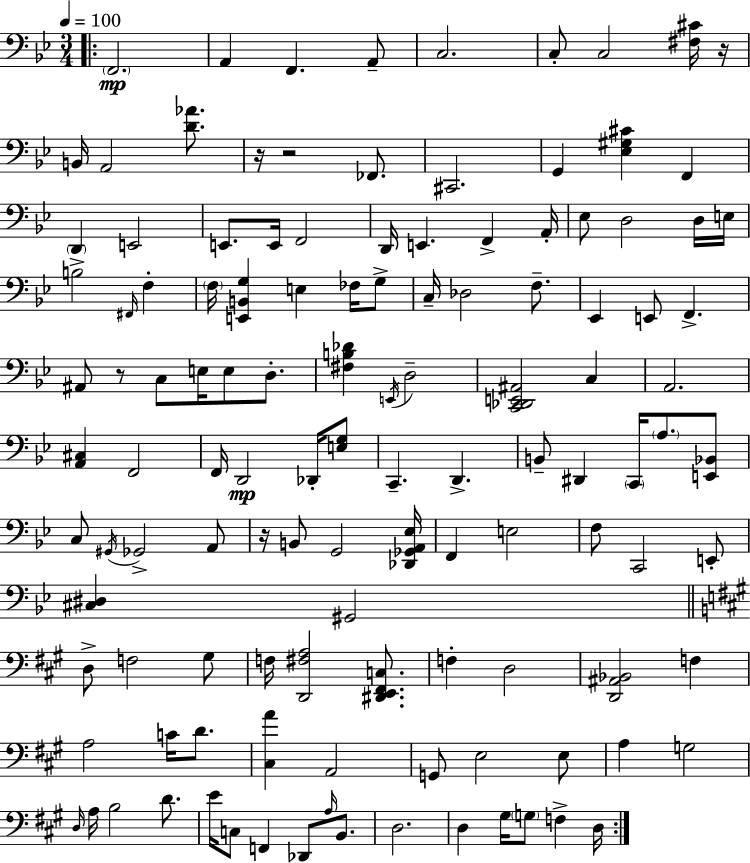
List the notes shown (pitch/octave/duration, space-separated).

F2/h. A2/q F2/q. A2/e C3/h. C3/e C3/h [F#3,C#4]/s R/s B2/s A2/h [D4,Ab4]/e. R/s R/h Fb2/e. C#2/h. G2/q [Eb3,G#3,C#4]/q F2/q D2/q E2/h E2/e. E2/s F2/h D2/s E2/q. F2/q A2/s Eb3/e D3/h D3/s E3/s B3/h {F#2/s} F3/q F3/s [E2,B2,G3]/q E3/q Fb3/s G3/e C3/s Db3/h F3/e. Eb2/q E2/e F2/q. A#2/e R/e C3/e E3/s E3/e D3/e. [F#3,B3,Db4]/q {E2/s} D3/h [C2,Db2,E2,A#2]/h C3/q A2/h. [A2,C#3]/q F2/h F2/s D2/h Db2/s [E3,G3]/e C2/q. D2/q. B2/e D#2/q C2/s A3/e. [E2,Bb2]/e C3/e {G#2/s} Gb2/h A2/e R/s B2/e G2/h [Db2,Gb2,A2,Eb3]/s F2/q E3/h F3/e C2/h E2/e [C#3,D#3]/q G#2/h D3/e F3/h G#3/e F3/s [D2,F#3,A3]/h [D#2,E2,F#2,C3]/e. F3/q D3/h [D2,A#2,Bb2]/h F3/q A3/h C4/s D4/e. [C#3,A4]/q A2/h G2/e E3/h E3/e A3/q G3/h {D3/s} A3/s B3/h D4/e. E4/s C3/e F2/q Db2/e {A3/s} B2/e. D3/h. D3/q G#3/s G3/e F3/q D3/s